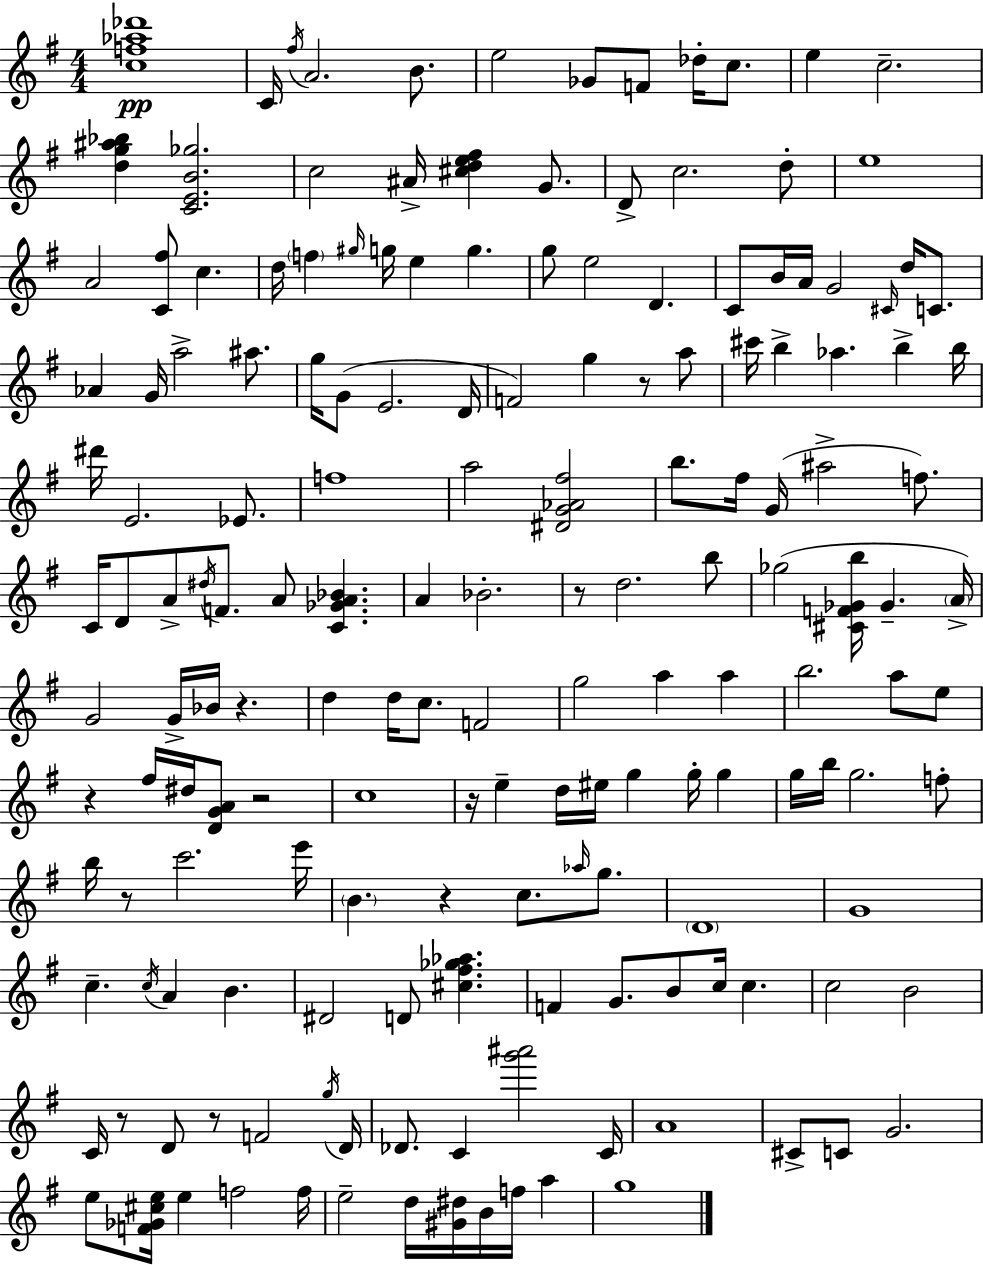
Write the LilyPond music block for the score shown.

{
  \clef treble
  \numericTimeSignature
  \time 4/4
  \key g \major
  <c'' f'' aes'' des'''>1\pp | c'16 \acciaccatura { fis''16 } a'2. b'8. | e''2 ges'8 f'8 des''16-. c''8. | e''4 c''2.-- | \break <d'' g'' ais'' bes''>4 <c' e' b' ges''>2. | c''2 ais'16-> <cis'' d'' e'' fis''>4 g'8. | d'8-> c''2. d''8-. | e''1 | \break a'2 <c' fis''>8 c''4. | d''16 \parenthesize f''4 \grace { gis''16 } g''16 e''4 g''4. | g''8 e''2 d'4. | c'8 b'16 a'16 g'2 \grace { cis'16 } d''16 c'8. | \break aes'4 g'16 a''2-> ais''8. | g''16 g'8( e'2. d'16 | f'2) g''4 r8 a''8 | cis'''16 b''4-> aes''4. b''4-> b''16 | \break dis'''16 e'2. ees'8. | f''1 | a''2 <dis' g' aes' fis''>2 | b''8. fis''16 g'16( ais''2-> f''8.) | \break c'16 d'8 a'8-> \acciaccatura { dis''16 } f'8. a'8 <c' ges' a' bes'>4. | a'4 bes'2.-. | r8 d''2. b''8 | ges''2( <cis' f' ges' b''>16 ges'4.-- \parenthesize a'16->) | \break g'2 g'16-> bes'16 r4. | d''4 d''16 c''8. f'2 | g''2 a''4 a''4 | b''2. a''8 e''8 | \break r4 fis''16 dis''16 <d' g' a'>8 r2 | c''1 | r16 e''4-- d''16 eis''16 g''4 g''16-. g''4 | g''16 b''16 g''2. f''8-. | \break b''16 r8 c'''2. e'''16 | \parenthesize b'4. r4 c''8. \grace { aes''16 } g''8. | \parenthesize d'1 | g'1 | \break c''4.-- \acciaccatura { c''16 } a'4 b'4. | dis'2 d'8 <cis'' fis'' ges'' aes''>4. | f'4 g'8. b'8 c''16 c''4. | c''2 b'2 | \break c'16 r8 d'8 r8 f'2 \acciaccatura { g''16 } d'16 | des'8. c'4 <g''' ais'''>2 c'16 | a'1 | cis'8-> c'8 g'2. | \break e''8 <f' ges' cis'' e''>16 e''4 f''2 f''16 | e''2-- d''16 <gis' dis''>16 b'16 f''16 a''4 | g''1 | \bar "|."
}